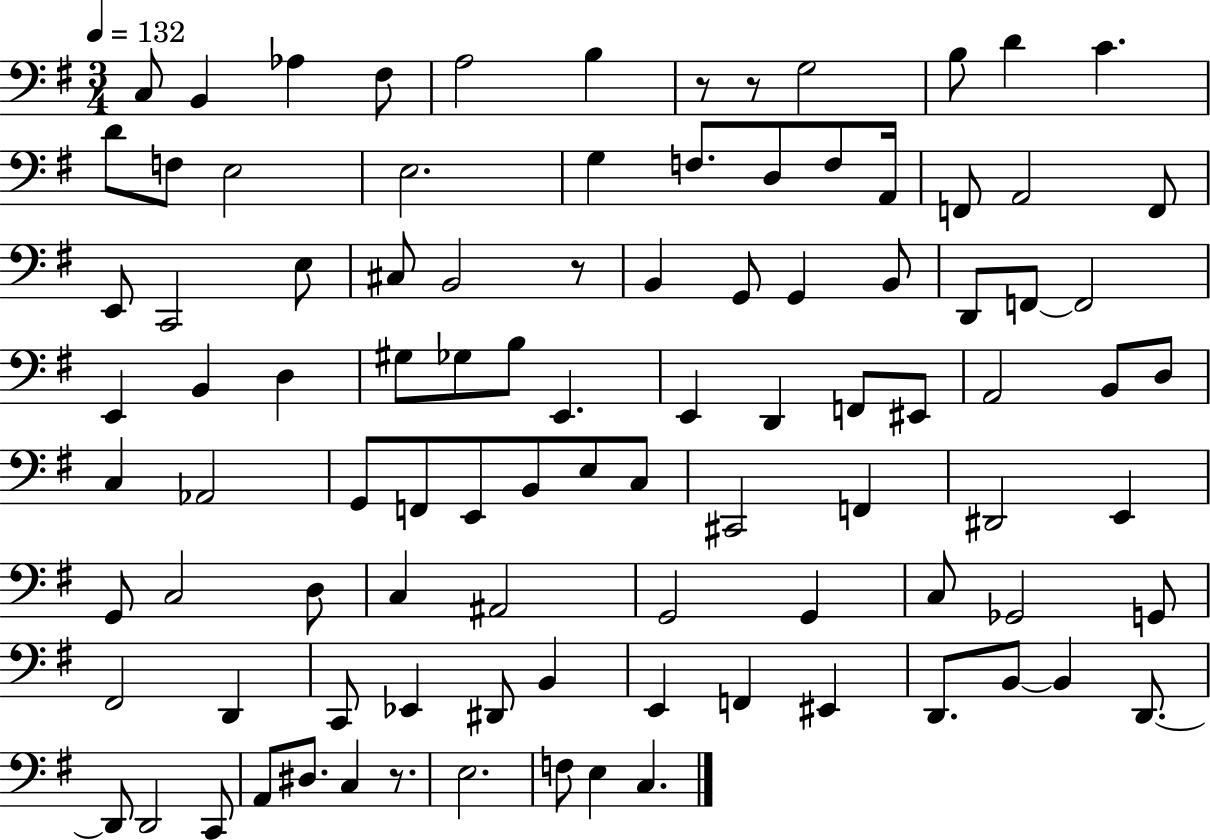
{
  \clef bass
  \numericTimeSignature
  \time 3/4
  \key g \major
  \tempo 4 = 132
  c8 b,4 aes4 fis8 | a2 b4 | r8 r8 g2 | b8 d'4 c'4. | \break d'8 f8 e2 | e2. | g4 f8. d8 f8 a,16 | f,8 a,2 f,8 | \break e,8 c,2 e8 | cis8 b,2 r8 | b,4 g,8 g,4 b,8 | d,8 f,8~ f,2 | \break e,4 b,4 d4 | gis8 ges8 b8 e,4. | e,4 d,4 f,8 eis,8 | a,2 b,8 d8 | \break c4 aes,2 | g,8 f,8 e,8 b,8 e8 c8 | cis,2 f,4 | dis,2 e,4 | \break g,8 c2 d8 | c4 ais,2 | g,2 g,4 | c8 ges,2 g,8 | \break fis,2 d,4 | c,8 ees,4 dis,8 b,4 | e,4 f,4 eis,4 | d,8. b,8~ b,4 d,8.~ | \break d,8 d,2 c,8 | a,8 dis8. c4 r8. | e2. | f8 e4 c4. | \break \bar "|."
}